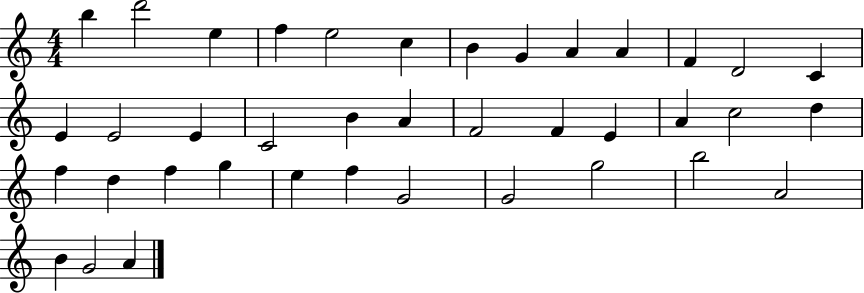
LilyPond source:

{
  \clef treble
  \numericTimeSignature
  \time 4/4
  \key c \major
  b''4 d'''2 e''4 | f''4 e''2 c''4 | b'4 g'4 a'4 a'4 | f'4 d'2 c'4 | \break e'4 e'2 e'4 | c'2 b'4 a'4 | f'2 f'4 e'4 | a'4 c''2 d''4 | \break f''4 d''4 f''4 g''4 | e''4 f''4 g'2 | g'2 g''2 | b''2 a'2 | \break b'4 g'2 a'4 | \bar "|."
}